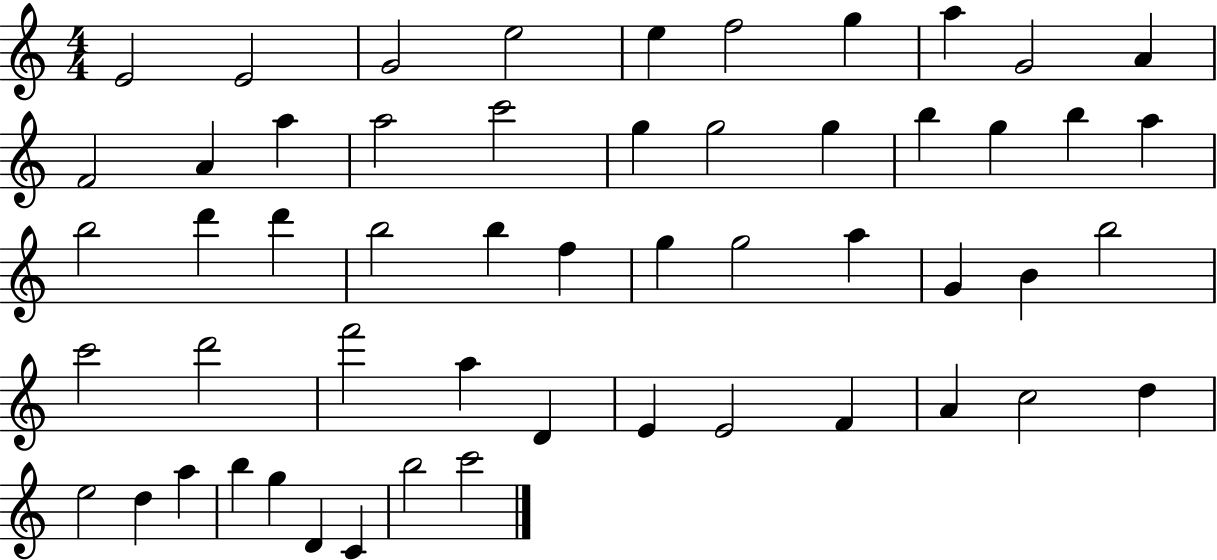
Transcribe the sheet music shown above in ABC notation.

X:1
T:
M:4/4
L:1/8
K:C
E4 E4 | G4 e4 | e2 f4 g2 | a2 G4 A2 |
F4 A2 a2 | a4 c'4 | g2 g4 g2 | b2 g2 b2 a2 |
b4 d'2 d'2 | b4 b2 f2 | g2 g4 a2 | G2 B2 b4 |
c'4 d'4 | f'4 a2 D2 | E2 E4 F2 | A2 c4 d2 |
e4 d2 a2 | b2 g2 D2 C2 | b4 c'4 |]